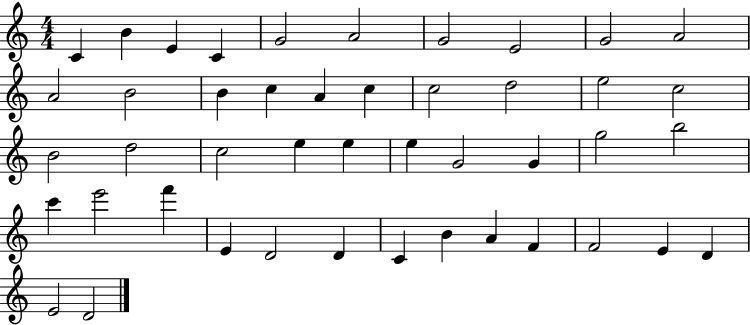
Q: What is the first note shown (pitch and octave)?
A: C4